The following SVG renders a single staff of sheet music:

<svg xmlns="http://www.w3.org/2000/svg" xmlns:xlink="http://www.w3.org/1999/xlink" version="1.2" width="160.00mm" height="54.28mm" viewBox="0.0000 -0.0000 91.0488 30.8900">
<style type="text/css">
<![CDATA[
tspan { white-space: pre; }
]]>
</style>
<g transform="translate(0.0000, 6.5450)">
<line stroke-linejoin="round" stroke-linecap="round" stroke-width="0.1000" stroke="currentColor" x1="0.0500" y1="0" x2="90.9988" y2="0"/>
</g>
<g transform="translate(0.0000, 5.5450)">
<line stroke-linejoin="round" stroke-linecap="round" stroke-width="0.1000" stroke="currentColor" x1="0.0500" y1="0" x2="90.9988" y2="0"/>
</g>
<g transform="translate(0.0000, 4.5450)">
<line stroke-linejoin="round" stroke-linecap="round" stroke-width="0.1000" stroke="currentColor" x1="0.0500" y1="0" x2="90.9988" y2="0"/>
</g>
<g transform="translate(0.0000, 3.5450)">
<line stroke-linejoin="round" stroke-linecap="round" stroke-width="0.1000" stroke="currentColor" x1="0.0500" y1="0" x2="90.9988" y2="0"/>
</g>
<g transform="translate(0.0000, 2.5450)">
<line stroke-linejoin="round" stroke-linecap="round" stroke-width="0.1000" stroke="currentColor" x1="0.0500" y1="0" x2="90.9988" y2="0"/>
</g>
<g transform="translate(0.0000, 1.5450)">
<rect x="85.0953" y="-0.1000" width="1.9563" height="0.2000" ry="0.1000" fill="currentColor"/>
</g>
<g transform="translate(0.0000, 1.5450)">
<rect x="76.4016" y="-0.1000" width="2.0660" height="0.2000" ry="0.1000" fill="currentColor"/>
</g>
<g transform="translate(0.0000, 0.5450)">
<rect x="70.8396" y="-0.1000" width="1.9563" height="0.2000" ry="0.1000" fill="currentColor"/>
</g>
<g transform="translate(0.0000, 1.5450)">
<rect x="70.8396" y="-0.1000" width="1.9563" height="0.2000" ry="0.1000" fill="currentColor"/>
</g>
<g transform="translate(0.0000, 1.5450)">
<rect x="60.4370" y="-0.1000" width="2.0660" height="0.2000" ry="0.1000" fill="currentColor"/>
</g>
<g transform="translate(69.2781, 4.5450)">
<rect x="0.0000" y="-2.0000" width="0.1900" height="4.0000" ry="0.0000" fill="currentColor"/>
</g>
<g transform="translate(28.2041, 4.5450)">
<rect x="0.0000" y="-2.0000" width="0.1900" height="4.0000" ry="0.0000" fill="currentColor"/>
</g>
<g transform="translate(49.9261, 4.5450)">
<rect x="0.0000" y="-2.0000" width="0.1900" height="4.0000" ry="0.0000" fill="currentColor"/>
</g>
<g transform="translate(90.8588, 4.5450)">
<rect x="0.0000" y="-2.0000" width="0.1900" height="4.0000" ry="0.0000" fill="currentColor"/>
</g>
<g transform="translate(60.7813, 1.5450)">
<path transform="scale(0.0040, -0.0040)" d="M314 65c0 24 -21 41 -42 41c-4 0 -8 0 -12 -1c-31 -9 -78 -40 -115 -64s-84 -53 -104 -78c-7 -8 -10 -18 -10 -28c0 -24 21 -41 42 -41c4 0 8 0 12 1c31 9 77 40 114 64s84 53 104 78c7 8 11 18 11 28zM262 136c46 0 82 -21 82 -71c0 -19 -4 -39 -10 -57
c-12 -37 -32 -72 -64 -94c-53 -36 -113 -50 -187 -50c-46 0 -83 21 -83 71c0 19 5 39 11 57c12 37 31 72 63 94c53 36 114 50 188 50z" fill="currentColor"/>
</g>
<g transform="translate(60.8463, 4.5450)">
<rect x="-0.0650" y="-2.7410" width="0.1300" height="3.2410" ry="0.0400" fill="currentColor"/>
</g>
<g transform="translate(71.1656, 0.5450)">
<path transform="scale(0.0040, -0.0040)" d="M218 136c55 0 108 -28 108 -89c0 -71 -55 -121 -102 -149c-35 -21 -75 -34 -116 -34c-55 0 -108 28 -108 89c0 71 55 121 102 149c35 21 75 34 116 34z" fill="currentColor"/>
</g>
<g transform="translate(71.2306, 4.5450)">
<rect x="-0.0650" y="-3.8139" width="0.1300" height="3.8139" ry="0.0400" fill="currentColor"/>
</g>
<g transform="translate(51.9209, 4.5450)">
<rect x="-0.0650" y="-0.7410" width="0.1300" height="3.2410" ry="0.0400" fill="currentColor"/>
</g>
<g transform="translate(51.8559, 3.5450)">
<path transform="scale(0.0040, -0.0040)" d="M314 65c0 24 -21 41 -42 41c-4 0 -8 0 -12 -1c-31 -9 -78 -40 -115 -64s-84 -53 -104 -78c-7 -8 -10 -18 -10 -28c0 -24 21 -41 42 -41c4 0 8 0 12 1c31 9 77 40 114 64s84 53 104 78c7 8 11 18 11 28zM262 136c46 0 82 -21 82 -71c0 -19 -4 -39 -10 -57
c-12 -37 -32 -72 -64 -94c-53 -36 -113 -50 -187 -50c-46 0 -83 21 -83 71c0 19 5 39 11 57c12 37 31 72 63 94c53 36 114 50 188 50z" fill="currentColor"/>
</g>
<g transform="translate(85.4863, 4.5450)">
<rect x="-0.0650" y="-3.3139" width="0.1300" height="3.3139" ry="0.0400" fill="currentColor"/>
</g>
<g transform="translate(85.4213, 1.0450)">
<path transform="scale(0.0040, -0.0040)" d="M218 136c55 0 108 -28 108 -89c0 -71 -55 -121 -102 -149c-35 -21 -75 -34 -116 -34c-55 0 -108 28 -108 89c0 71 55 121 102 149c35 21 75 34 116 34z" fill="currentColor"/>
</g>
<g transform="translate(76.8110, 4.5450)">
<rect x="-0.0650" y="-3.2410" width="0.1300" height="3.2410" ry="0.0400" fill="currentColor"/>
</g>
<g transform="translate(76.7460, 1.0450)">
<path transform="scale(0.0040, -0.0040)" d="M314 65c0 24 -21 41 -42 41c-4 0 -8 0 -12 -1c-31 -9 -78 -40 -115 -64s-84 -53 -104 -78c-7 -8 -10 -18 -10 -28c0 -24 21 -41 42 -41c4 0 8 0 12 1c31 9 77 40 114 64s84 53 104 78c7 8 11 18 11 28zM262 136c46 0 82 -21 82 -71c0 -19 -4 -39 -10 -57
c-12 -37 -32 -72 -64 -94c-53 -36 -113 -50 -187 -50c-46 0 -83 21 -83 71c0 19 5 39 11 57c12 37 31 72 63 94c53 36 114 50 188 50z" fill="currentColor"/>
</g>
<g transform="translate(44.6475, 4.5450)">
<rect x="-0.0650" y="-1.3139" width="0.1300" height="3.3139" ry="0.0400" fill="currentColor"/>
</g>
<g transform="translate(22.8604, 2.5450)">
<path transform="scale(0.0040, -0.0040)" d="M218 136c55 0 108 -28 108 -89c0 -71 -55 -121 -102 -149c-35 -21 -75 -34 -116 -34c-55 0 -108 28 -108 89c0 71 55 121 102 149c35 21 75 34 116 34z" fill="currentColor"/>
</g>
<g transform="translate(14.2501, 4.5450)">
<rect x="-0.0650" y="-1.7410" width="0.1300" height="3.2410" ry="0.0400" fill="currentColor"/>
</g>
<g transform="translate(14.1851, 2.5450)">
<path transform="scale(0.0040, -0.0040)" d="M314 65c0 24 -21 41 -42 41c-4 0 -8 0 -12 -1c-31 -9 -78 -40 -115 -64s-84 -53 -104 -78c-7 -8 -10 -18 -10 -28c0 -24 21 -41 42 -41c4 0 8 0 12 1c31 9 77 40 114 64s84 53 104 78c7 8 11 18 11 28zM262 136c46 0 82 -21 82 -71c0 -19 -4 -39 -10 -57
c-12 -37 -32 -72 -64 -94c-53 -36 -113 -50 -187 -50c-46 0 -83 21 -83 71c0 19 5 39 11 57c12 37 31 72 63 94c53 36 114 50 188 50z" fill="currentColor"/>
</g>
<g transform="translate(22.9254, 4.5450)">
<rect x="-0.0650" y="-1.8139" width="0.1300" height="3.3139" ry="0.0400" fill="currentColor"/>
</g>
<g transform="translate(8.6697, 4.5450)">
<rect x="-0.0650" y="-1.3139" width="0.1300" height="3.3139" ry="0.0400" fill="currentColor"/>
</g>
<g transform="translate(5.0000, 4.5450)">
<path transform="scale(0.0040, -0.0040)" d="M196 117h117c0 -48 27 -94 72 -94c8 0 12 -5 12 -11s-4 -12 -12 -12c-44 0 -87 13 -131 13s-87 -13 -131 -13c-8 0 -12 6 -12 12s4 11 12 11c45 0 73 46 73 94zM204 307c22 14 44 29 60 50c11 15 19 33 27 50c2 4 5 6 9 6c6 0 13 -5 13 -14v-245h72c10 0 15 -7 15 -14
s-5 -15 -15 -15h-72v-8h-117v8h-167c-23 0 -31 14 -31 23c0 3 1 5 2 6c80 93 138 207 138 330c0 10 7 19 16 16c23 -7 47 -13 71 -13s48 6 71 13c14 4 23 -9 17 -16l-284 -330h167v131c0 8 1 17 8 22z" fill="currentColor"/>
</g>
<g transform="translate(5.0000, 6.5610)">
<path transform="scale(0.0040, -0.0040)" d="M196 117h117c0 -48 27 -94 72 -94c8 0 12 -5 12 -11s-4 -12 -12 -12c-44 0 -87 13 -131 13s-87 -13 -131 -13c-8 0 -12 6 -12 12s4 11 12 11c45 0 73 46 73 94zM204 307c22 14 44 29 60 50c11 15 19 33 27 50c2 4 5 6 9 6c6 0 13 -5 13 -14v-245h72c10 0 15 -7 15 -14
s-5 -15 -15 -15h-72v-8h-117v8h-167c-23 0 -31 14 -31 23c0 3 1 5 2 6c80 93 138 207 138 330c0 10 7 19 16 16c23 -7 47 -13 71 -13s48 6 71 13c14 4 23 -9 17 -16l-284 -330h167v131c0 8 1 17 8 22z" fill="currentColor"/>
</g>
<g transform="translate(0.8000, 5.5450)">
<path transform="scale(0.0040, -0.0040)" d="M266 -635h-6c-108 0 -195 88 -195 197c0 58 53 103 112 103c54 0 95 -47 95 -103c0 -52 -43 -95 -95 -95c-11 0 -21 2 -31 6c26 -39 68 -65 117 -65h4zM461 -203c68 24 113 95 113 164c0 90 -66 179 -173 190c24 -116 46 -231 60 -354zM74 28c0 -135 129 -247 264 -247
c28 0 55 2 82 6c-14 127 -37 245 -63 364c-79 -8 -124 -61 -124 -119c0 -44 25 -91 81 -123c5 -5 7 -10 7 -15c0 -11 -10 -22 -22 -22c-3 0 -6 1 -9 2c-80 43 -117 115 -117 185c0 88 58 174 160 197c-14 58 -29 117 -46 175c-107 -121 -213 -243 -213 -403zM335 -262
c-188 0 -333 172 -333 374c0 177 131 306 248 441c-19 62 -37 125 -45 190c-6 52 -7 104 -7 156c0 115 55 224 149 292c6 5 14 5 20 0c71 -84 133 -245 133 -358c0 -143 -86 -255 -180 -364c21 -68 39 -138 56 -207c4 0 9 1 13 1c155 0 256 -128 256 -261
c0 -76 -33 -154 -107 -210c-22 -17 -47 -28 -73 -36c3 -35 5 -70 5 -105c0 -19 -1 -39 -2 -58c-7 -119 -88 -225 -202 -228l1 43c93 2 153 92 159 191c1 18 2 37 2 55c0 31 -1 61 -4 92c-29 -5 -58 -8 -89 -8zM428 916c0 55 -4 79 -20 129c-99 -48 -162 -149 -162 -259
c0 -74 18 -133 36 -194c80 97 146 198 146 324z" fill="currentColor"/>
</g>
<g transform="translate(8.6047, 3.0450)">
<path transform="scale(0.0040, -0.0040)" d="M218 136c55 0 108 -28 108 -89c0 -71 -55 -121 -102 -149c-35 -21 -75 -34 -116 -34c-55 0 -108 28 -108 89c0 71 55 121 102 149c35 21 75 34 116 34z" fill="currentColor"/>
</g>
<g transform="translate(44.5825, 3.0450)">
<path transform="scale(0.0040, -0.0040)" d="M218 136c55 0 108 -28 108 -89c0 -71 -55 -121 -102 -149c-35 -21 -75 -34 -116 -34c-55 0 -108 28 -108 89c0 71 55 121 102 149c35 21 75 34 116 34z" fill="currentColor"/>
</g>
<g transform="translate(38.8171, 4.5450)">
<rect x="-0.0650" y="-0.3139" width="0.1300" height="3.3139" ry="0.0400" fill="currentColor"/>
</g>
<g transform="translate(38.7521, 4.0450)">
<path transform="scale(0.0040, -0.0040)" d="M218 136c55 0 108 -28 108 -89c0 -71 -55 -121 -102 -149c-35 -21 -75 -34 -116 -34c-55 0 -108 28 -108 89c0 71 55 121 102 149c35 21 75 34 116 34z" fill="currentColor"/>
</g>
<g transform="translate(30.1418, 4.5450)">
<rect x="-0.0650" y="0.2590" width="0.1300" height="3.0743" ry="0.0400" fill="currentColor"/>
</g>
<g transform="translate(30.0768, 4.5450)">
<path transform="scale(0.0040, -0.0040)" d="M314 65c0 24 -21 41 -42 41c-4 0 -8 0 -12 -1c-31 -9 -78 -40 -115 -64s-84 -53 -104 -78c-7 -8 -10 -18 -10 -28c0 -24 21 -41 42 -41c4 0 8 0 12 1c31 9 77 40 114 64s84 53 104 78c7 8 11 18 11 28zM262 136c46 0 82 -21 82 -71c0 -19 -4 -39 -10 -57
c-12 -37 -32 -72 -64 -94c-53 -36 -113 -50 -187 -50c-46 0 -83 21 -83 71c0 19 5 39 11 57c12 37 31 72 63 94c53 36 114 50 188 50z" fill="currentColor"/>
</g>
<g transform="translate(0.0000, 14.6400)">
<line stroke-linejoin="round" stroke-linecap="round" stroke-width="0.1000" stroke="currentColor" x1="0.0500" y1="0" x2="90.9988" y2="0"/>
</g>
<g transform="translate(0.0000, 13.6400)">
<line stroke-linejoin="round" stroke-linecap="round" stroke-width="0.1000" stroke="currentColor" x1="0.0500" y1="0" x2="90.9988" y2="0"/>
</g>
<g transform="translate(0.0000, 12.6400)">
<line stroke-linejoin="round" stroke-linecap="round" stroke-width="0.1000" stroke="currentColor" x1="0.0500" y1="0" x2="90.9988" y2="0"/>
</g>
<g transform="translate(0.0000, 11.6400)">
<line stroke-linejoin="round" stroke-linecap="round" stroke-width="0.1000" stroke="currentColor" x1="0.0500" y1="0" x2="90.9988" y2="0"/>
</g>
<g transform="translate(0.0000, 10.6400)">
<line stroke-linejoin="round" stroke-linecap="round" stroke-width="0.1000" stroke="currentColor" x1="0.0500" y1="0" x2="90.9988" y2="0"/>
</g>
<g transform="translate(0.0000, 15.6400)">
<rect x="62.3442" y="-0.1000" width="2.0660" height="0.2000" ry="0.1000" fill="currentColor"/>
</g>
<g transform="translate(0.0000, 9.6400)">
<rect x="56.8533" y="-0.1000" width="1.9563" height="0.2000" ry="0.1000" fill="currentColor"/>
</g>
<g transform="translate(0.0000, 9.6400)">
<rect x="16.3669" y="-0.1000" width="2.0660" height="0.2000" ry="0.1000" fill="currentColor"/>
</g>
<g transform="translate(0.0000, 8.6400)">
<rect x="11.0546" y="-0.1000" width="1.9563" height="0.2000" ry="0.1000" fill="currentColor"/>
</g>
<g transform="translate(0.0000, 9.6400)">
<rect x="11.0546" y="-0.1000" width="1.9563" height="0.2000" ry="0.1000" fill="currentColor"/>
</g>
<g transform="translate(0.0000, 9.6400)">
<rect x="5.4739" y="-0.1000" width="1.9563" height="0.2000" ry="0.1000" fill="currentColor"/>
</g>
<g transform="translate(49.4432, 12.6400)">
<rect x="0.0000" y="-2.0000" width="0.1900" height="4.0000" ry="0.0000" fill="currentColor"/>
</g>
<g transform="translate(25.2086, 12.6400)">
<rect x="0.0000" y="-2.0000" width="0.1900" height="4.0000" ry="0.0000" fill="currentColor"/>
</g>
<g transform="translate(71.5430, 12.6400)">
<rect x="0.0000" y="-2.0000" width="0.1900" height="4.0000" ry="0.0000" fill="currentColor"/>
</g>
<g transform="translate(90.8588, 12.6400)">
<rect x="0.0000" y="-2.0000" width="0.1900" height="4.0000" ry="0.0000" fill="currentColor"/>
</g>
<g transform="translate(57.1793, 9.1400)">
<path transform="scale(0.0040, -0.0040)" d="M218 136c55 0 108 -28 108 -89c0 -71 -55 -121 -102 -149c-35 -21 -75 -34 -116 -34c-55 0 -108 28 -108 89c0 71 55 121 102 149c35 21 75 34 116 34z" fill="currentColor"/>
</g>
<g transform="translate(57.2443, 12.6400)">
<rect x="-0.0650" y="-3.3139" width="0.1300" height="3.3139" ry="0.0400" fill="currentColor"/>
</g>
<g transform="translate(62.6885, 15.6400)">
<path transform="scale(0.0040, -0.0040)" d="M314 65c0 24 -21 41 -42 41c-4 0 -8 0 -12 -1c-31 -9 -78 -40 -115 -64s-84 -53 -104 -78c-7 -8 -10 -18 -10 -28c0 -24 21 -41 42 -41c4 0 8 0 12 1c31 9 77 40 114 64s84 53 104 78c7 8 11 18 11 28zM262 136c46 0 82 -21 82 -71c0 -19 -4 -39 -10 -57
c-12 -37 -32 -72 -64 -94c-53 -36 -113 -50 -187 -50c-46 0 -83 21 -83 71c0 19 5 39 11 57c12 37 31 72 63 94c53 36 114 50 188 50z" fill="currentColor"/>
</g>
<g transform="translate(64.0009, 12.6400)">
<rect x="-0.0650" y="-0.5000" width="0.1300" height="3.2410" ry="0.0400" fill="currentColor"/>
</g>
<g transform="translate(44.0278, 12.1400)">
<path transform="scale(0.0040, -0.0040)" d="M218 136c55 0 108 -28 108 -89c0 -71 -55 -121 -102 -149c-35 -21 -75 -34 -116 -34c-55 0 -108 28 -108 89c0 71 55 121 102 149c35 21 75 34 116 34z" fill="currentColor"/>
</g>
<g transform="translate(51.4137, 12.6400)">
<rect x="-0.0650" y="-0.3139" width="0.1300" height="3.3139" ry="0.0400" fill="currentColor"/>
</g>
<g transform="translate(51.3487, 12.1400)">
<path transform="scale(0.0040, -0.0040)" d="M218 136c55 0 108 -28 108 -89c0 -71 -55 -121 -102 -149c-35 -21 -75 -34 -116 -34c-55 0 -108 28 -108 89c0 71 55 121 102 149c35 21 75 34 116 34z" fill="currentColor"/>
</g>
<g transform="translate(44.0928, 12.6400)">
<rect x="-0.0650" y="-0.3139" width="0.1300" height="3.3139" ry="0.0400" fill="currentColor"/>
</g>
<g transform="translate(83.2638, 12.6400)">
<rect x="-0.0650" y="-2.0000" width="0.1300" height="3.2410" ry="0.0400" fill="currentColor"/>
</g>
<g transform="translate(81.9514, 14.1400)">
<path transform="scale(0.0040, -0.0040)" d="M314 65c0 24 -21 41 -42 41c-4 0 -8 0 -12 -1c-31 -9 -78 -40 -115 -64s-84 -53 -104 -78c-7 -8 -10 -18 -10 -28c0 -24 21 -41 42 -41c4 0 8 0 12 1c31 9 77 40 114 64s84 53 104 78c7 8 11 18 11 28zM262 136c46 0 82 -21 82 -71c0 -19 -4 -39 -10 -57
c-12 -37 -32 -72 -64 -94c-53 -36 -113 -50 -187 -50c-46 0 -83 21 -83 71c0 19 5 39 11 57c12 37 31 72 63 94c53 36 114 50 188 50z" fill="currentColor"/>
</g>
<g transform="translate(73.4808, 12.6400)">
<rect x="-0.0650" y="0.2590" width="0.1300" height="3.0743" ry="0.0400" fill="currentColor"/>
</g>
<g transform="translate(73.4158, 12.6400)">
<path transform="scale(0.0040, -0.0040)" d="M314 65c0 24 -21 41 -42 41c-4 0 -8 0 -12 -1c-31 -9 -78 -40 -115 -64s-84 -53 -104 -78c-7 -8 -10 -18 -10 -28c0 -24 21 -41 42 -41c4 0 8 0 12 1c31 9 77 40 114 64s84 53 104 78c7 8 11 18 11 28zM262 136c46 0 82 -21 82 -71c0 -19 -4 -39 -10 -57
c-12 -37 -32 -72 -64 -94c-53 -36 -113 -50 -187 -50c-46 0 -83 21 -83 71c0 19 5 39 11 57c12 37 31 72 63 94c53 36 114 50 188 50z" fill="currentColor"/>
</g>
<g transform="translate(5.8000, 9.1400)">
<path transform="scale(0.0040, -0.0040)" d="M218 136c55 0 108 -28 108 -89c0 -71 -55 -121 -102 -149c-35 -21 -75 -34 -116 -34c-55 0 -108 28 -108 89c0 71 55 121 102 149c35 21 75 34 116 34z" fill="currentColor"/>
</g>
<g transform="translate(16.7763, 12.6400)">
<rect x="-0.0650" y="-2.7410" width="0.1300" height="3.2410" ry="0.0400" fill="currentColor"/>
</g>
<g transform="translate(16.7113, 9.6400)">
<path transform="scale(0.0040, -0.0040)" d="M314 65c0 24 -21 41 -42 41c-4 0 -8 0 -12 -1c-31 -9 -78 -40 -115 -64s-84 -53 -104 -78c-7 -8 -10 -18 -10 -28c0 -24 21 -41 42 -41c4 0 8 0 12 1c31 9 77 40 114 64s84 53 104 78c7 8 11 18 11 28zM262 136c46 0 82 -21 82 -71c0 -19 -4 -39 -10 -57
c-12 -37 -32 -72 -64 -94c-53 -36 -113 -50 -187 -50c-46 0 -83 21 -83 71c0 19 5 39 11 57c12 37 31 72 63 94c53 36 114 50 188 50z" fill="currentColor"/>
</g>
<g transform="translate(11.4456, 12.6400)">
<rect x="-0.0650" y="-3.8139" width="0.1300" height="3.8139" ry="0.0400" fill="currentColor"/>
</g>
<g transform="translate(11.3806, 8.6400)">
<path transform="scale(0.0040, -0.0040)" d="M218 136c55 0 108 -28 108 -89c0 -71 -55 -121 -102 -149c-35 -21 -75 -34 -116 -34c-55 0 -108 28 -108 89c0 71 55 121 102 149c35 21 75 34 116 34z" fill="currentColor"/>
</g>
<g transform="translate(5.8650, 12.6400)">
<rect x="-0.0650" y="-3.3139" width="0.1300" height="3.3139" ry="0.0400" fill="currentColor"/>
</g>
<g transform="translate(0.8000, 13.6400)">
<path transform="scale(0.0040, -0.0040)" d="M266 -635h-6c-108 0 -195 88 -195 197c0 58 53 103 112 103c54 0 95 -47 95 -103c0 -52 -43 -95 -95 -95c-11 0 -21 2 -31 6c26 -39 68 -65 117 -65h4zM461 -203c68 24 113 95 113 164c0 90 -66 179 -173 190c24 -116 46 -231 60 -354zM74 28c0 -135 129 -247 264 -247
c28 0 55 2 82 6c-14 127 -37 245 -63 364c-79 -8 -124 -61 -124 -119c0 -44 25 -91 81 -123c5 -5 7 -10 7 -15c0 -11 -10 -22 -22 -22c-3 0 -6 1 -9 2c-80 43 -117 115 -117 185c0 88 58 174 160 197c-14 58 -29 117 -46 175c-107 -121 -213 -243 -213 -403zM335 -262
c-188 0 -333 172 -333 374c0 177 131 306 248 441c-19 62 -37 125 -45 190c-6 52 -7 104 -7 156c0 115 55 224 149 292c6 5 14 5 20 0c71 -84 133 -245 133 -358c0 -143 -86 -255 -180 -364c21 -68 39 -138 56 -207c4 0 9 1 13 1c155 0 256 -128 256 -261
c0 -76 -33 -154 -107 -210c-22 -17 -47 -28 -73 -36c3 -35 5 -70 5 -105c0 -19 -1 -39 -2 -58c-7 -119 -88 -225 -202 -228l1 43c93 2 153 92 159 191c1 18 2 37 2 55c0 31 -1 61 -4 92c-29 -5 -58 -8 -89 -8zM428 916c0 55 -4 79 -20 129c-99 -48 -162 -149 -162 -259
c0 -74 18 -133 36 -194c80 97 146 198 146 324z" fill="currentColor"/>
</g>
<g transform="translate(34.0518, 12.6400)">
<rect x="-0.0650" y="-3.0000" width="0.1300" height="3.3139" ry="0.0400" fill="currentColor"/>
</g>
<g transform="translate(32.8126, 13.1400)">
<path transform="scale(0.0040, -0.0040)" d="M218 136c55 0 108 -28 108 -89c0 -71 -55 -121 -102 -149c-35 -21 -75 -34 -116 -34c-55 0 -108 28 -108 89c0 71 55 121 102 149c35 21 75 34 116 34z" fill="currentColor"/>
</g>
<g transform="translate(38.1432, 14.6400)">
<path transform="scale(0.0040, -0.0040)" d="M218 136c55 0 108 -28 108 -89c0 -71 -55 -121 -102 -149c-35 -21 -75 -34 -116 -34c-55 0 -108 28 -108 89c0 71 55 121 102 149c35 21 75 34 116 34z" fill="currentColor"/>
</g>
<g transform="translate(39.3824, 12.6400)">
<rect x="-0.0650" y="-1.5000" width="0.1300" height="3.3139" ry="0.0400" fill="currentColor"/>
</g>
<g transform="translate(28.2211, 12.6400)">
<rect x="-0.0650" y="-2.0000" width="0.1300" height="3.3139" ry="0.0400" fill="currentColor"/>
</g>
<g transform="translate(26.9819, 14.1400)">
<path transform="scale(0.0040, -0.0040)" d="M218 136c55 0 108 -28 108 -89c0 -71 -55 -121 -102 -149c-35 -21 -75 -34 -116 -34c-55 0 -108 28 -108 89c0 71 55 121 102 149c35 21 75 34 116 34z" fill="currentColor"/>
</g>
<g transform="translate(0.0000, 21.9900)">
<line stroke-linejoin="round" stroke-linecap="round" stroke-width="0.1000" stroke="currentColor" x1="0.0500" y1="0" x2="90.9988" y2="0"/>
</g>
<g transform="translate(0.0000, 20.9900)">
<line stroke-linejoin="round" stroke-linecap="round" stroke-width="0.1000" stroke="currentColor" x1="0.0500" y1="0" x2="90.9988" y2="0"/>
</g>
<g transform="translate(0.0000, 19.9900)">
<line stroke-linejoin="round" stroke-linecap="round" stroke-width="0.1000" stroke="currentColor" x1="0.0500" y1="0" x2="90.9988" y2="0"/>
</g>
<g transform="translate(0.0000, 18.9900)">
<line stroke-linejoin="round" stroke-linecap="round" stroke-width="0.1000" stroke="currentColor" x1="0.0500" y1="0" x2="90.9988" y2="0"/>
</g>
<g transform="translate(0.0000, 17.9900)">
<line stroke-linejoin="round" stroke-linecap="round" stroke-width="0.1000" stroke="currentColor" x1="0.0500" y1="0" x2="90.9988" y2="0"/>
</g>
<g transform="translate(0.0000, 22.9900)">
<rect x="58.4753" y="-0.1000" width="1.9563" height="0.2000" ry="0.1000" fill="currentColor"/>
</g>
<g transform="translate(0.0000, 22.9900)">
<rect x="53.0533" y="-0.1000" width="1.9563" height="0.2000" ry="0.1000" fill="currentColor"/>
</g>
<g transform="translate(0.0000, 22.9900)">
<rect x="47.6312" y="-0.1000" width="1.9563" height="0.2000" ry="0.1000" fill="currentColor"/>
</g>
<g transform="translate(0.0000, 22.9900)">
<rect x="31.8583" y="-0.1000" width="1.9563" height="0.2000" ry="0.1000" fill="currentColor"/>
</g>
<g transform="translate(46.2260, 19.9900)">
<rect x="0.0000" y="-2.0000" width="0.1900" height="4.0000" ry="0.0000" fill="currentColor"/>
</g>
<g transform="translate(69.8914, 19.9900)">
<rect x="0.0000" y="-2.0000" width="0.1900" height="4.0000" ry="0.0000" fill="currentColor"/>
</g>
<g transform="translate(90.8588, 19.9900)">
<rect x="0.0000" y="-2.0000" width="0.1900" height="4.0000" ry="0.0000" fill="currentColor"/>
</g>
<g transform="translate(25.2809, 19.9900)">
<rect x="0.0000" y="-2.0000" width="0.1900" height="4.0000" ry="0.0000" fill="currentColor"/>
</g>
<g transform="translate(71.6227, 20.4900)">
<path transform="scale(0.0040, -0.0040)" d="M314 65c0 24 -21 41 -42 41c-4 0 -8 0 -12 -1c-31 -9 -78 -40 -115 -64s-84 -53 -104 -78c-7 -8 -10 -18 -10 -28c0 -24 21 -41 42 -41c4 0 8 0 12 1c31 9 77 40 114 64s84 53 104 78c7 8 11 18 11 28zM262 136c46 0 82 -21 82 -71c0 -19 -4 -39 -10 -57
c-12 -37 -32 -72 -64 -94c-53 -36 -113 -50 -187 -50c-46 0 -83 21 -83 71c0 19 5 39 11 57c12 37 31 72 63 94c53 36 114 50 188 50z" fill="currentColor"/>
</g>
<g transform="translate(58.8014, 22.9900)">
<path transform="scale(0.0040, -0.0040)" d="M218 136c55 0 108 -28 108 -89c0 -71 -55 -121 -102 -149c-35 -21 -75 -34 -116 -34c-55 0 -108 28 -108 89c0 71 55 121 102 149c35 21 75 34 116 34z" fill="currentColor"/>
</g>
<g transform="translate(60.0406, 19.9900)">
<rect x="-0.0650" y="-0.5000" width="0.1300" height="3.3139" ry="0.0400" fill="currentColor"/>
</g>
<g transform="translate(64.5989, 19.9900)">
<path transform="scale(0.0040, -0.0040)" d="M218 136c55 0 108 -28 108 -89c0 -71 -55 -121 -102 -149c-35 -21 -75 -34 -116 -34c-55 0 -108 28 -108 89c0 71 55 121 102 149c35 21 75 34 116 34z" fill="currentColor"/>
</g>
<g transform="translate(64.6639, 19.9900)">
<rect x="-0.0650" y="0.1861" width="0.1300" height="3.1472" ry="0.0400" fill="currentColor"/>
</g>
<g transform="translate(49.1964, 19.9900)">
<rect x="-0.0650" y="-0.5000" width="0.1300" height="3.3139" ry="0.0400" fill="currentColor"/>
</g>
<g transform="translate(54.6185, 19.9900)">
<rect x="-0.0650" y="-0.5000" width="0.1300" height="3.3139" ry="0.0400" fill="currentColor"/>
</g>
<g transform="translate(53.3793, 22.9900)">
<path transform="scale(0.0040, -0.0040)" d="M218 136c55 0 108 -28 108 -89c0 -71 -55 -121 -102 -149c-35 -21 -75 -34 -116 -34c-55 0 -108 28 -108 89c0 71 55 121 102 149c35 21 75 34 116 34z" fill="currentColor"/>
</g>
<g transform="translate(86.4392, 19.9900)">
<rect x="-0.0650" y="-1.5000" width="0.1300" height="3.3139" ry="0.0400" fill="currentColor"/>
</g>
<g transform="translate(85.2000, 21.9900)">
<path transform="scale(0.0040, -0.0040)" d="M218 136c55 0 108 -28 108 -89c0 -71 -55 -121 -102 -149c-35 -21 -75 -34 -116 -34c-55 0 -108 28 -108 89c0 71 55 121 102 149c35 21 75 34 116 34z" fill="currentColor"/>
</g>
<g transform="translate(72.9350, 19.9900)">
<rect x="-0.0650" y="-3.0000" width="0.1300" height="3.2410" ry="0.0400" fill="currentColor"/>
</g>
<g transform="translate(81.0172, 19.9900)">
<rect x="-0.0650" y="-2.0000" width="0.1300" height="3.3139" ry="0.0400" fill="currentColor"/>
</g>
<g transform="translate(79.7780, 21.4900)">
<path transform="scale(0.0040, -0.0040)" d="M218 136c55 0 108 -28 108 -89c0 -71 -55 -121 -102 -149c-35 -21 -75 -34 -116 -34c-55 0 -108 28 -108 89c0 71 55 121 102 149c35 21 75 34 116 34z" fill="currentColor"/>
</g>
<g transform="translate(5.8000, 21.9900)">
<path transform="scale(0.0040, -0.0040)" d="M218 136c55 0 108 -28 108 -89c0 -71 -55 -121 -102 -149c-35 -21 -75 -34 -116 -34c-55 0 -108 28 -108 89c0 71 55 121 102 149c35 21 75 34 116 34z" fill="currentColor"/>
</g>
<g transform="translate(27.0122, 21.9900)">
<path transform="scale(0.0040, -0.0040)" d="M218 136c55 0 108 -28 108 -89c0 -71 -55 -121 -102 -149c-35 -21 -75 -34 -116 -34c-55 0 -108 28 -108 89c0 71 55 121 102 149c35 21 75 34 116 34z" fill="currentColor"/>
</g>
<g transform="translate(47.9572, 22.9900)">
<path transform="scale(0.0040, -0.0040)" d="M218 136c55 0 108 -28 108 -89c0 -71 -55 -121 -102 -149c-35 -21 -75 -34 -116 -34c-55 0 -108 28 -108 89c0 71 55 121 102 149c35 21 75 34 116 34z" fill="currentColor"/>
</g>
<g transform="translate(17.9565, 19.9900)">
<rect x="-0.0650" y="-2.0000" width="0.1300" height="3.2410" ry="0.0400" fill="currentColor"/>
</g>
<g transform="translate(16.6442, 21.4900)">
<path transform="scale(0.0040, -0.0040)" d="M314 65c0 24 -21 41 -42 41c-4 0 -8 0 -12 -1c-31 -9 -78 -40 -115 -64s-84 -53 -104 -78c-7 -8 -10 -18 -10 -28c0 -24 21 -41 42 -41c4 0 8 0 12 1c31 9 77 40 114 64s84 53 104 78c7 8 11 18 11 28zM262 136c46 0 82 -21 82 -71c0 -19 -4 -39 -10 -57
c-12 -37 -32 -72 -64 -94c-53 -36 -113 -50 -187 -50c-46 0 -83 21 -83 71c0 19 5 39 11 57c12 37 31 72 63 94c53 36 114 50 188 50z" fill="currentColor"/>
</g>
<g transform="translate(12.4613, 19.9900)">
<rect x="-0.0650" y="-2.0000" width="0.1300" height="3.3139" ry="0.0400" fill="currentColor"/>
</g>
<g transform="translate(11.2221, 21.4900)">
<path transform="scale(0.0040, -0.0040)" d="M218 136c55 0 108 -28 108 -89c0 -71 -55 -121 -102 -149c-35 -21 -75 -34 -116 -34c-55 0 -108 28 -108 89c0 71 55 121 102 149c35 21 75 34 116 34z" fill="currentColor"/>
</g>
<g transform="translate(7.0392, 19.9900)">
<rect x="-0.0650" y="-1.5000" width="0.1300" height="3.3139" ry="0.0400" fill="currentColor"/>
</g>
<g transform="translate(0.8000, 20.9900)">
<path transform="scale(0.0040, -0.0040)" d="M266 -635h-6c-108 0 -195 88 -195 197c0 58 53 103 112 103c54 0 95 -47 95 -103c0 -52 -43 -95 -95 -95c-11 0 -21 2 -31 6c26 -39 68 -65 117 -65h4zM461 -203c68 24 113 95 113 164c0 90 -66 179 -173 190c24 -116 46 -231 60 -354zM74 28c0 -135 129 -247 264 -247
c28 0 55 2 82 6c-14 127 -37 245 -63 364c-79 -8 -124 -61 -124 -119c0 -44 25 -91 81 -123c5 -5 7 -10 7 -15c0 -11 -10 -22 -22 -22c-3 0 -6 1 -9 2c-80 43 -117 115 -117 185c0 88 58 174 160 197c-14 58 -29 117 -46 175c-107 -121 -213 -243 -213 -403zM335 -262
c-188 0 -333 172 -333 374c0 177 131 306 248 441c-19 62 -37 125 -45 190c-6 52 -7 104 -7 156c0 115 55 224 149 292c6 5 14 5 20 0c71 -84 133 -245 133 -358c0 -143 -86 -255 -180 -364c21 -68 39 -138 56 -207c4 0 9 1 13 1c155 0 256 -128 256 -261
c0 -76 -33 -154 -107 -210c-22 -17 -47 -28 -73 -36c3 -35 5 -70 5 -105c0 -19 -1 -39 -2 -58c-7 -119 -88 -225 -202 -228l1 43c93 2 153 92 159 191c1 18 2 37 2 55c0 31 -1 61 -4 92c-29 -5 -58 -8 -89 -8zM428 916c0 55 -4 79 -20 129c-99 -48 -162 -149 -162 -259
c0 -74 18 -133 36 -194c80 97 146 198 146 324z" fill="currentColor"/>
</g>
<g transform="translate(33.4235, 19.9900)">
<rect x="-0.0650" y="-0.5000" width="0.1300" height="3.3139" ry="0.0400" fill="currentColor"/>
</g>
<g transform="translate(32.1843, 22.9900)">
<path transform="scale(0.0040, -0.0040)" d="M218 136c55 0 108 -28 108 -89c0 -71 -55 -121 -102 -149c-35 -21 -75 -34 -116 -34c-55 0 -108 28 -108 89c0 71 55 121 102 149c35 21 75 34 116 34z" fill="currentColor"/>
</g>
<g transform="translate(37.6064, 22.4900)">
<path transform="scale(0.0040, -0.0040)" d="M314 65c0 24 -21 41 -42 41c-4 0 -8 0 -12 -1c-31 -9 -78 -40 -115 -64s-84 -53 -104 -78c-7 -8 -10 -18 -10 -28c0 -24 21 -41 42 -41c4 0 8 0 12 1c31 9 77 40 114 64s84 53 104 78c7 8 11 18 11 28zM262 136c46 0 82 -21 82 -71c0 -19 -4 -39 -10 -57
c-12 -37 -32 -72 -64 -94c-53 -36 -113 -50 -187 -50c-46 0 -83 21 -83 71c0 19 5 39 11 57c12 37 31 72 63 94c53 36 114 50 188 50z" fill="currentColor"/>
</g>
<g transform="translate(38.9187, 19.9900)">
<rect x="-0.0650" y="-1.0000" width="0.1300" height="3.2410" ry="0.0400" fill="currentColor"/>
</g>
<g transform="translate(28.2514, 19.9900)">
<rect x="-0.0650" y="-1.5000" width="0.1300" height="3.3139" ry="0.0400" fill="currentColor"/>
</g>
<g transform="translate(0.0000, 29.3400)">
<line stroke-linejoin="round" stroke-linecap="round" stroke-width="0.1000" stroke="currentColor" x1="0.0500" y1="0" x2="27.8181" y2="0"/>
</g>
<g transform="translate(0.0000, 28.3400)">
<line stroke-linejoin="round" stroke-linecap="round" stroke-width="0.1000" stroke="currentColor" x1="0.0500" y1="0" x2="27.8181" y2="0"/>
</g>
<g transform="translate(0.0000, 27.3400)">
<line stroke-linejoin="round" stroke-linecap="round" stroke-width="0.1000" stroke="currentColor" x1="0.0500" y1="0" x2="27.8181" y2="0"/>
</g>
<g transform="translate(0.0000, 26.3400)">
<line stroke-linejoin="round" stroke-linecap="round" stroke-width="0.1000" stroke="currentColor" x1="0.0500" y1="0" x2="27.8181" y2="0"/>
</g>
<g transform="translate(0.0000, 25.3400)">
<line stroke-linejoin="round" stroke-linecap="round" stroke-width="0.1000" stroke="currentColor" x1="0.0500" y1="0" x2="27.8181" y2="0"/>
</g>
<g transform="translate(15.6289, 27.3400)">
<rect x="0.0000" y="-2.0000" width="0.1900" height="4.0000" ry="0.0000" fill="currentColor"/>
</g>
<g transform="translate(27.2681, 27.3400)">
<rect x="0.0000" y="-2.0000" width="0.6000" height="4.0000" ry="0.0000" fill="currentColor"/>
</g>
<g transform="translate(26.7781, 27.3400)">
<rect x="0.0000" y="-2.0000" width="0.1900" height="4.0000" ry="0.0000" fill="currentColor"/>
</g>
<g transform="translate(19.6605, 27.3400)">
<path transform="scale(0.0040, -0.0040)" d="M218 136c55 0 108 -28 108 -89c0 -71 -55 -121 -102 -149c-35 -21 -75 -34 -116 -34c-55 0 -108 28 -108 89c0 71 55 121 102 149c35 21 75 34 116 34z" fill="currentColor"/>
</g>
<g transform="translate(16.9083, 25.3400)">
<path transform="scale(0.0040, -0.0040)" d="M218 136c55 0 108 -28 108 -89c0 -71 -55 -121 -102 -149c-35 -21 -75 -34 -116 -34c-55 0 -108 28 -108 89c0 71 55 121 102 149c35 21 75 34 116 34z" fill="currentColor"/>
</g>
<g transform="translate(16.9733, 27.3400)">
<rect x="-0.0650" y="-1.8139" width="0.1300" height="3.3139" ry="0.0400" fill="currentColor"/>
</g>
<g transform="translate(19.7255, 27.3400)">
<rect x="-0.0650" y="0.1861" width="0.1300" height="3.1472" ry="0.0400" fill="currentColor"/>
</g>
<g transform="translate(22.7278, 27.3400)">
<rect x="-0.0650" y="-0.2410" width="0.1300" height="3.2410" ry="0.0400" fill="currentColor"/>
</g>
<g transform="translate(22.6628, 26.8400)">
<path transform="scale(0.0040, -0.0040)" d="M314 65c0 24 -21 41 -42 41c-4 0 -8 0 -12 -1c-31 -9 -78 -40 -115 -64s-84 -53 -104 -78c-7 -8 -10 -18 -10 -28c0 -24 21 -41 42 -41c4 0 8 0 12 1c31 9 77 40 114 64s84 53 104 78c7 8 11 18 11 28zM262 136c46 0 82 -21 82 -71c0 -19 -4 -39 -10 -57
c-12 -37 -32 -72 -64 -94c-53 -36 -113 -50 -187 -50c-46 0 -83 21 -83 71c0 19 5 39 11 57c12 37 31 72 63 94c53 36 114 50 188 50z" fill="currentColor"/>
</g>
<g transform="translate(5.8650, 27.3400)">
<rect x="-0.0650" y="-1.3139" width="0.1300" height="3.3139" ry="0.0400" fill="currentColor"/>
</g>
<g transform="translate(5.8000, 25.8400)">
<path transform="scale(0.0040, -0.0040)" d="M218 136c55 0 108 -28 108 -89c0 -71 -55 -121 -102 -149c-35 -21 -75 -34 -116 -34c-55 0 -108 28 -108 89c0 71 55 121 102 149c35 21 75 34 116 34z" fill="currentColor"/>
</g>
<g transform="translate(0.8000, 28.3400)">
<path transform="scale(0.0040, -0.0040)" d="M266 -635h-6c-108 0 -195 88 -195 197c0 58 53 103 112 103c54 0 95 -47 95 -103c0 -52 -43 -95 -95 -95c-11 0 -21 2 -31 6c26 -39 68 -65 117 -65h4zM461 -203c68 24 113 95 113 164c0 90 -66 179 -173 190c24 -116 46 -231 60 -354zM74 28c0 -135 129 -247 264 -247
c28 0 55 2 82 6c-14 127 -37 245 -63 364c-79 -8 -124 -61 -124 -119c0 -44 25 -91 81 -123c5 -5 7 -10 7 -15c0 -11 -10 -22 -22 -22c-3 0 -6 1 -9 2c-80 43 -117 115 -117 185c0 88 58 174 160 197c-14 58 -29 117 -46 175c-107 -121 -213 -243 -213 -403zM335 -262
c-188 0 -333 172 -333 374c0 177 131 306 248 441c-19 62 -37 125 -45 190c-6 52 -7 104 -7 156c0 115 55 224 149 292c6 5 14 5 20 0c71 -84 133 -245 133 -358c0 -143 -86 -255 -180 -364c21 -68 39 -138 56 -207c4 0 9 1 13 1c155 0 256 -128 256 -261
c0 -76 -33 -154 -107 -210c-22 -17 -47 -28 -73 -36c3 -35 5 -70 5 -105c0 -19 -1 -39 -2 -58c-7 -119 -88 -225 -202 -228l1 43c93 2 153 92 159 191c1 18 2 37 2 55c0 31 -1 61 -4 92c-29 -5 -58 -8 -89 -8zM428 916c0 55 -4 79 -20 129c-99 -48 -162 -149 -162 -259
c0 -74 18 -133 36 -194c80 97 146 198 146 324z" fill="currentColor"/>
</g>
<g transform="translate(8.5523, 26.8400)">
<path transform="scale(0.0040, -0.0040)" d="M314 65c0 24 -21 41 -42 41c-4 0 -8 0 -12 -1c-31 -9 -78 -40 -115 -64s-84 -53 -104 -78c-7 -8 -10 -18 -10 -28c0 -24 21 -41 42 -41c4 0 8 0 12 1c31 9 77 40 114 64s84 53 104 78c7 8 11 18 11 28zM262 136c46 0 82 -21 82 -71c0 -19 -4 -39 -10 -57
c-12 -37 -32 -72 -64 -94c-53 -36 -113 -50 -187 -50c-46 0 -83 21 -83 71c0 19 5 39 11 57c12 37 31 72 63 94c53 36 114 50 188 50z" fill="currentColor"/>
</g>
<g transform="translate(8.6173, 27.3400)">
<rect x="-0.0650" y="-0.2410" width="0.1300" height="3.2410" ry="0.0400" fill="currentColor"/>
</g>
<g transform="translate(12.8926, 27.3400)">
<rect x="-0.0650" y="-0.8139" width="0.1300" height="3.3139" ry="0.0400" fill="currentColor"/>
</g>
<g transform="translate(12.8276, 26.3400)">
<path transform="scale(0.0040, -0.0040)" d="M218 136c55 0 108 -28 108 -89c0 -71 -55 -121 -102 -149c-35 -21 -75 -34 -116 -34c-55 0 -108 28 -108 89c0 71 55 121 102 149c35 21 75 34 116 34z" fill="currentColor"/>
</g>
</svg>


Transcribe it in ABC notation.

X:1
T:
M:4/4
L:1/8
K:C
e2 f4 f2 | B4 c2 e2 | d4 a4 | c'2 b4 b2 |
b2 c'2 a4 | F2 A2 E2 c2 | c2 b2 C4 | B4 F4 |
E2 F2 F4 | E2 C2 D4 | C2 C2 C2 B2 | A4 F2 E2 |
e2 c4 d2 | f2 B2 c4 |]